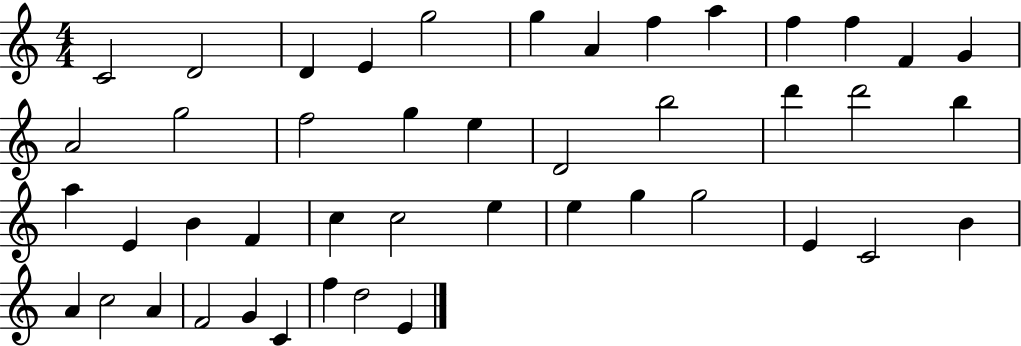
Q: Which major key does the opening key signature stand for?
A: C major